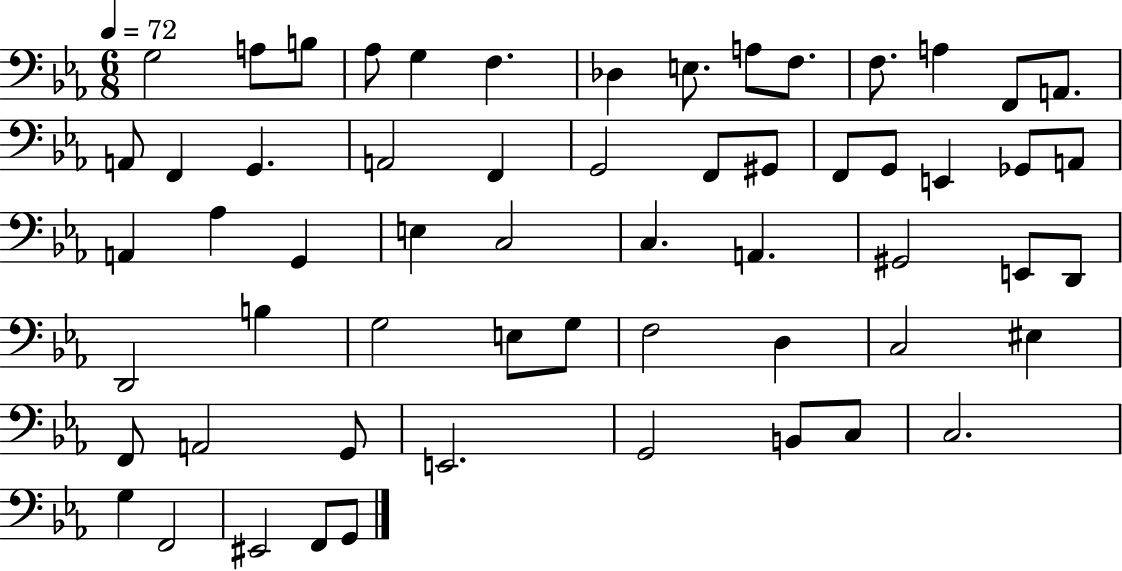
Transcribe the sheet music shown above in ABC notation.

X:1
T:
M:6/8
L:1/8
Q:1/4=72
K:Eb clef=bass
G,4 =A, =B, | A, G,2 F,3 | _D,2 =E,3/2 =A, F,3/2 | F,3/2 =A,2 F,, =A,,3/2 |
=A,, F,,2 G,,3 | =A,,4 F,,2 | G,,4 F,, ^G,, | F,, G,, =E,,2 _G,, =A,, |
=A,,2 _A,2 G,,2 | =E,2 C,4 | C,3 =A,,3 | ^G,,4 =E,, D,, |
D,,4 =B,2 | G,4 =E, G, | F,4 D,2 | C,4 ^E,2 |
F,, =A,,4 G,, | =E,,6 | G,,4 =B,, C, | C,6 |
G,2 F,,4 | ^E,,4 F,, G,, |]